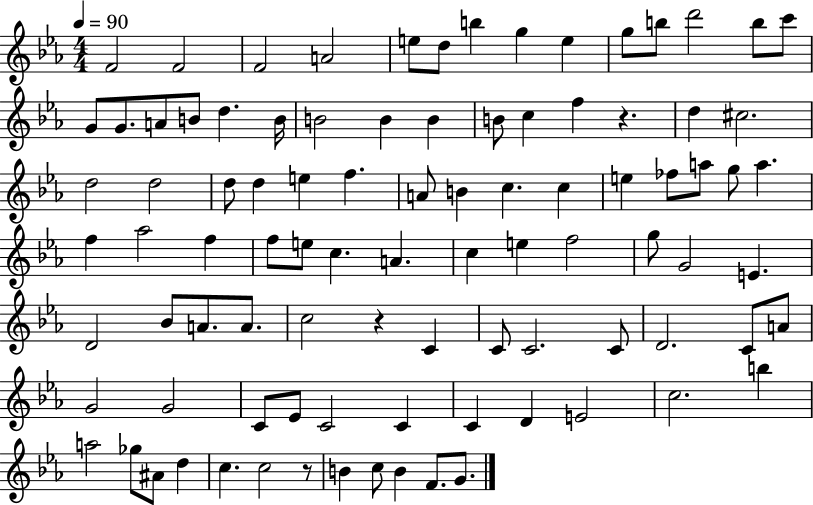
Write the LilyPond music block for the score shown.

{
  \clef treble
  \numericTimeSignature
  \time 4/4
  \key ees \major
  \tempo 4 = 90
  f'2 f'2 | f'2 a'2 | e''8 d''8 b''4 g''4 e''4 | g''8 b''8 d'''2 b''8 c'''8 | \break g'8 g'8. a'8 b'8 d''4. b'16 | b'2 b'4 b'4 | b'8 c''4 f''4 r4. | d''4 cis''2. | \break d''2 d''2 | d''8 d''4 e''4 f''4. | a'8 b'4 c''4. c''4 | e''4 fes''8 a''8 g''8 a''4. | \break f''4 aes''2 f''4 | f''8 e''8 c''4. a'4. | c''4 e''4 f''2 | g''8 g'2 e'4. | \break d'2 bes'8 a'8. a'8. | c''2 r4 c'4 | c'8 c'2. c'8 | d'2. c'8 a'8 | \break g'2 g'2 | c'8 ees'8 c'2 c'4 | c'4 d'4 e'2 | c''2. b''4 | \break a''2 ges''8 ais'8 d''4 | c''4. c''2 r8 | b'4 c''8 b'4 f'8. g'8. | \bar "|."
}